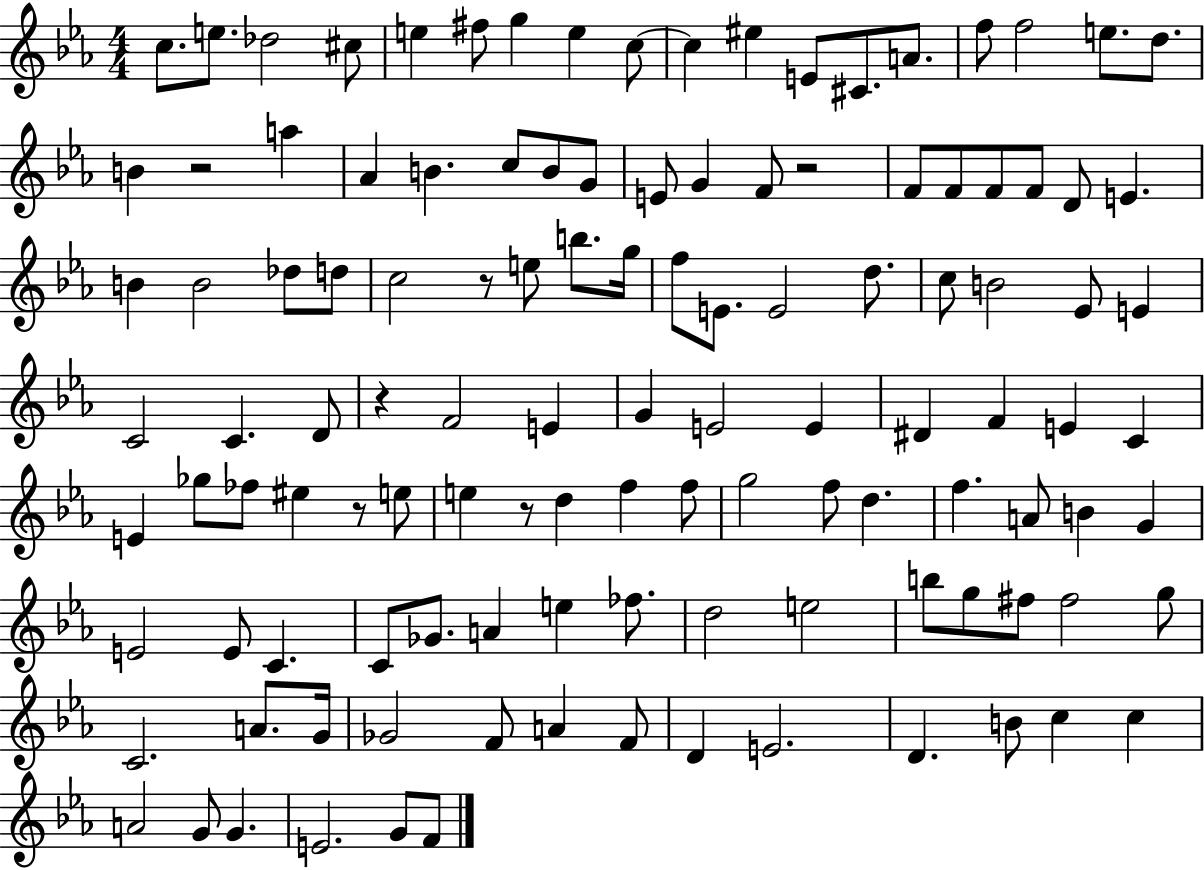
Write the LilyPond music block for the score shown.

{
  \clef treble
  \numericTimeSignature
  \time 4/4
  \key ees \major
  c''8. e''8. des''2 cis''8 | e''4 fis''8 g''4 e''4 c''8~ | c''4 eis''4 e'8 cis'8. a'8. | f''8 f''2 e''8. d''8. | \break b'4 r2 a''4 | aes'4 b'4. c''8 b'8 g'8 | e'8 g'4 f'8 r2 | f'8 f'8 f'8 f'8 d'8 e'4. | \break b'4 b'2 des''8 d''8 | c''2 r8 e''8 b''8. g''16 | f''8 e'8. e'2 d''8. | c''8 b'2 ees'8 e'4 | \break c'2 c'4. d'8 | r4 f'2 e'4 | g'4 e'2 e'4 | dis'4 f'4 e'4 c'4 | \break e'4 ges''8 fes''8 eis''4 r8 e''8 | e''4 r8 d''4 f''4 f''8 | g''2 f''8 d''4. | f''4. a'8 b'4 g'4 | \break e'2 e'8 c'4. | c'8 ges'8. a'4 e''4 fes''8. | d''2 e''2 | b''8 g''8 fis''8 fis''2 g''8 | \break c'2. a'8. g'16 | ges'2 f'8 a'4 f'8 | d'4 e'2. | d'4. b'8 c''4 c''4 | \break a'2 g'8 g'4. | e'2. g'8 f'8 | \bar "|."
}